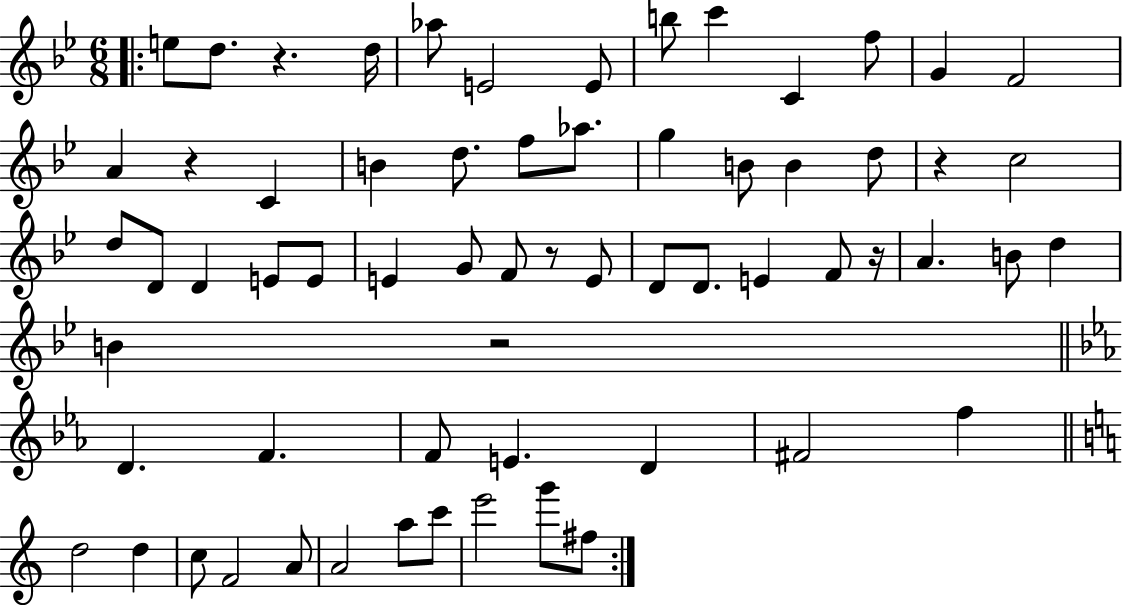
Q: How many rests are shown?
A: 6